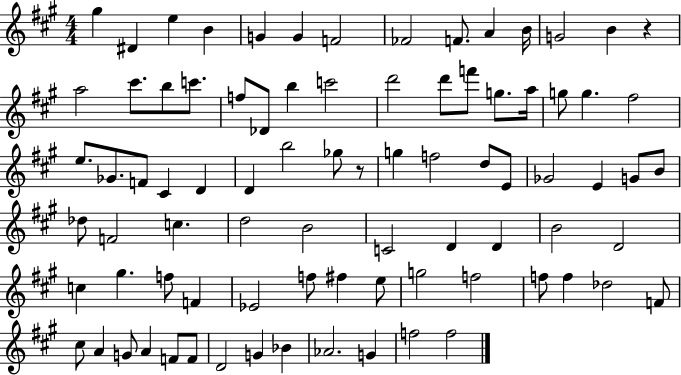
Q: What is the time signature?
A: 4/4